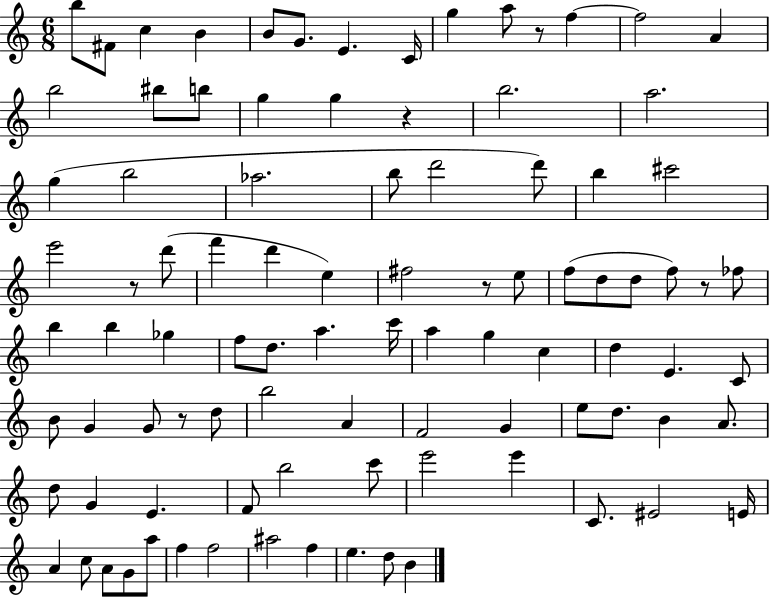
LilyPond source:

{
  \clef treble
  \numericTimeSignature
  \time 6/8
  \key c \major
  b''8 fis'8 c''4 b'4 | b'8 g'8. e'4. c'16 | g''4 a''8 r8 f''4~ | f''2 a'4 | \break b''2 bis''8 b''8 | g''4 g''4 r4 | b''2. | a''2. | \break g''4( b''2 | aes''2. | b''8 d'''2 d'''8) | b''4 cis'''2 | \break e'''2 r8 d'''8( | f'''4 d'''4 e''4) | fis''2 r8 e''8 | f''8( d''8 d''8 f''8) r8 fes''8 | \break b''4 b''4 ges''4 | f''8 d''8. a''4. c'''16 | a''4 g''4 c''4 | d''4 e'4. c'8 | \break b'8 g'4 g'8 r8 d''8 | b''2 a'4 | f'2 g'4 | e''8 d''8. b'4 a'8. | \break d''8 g'4 e'4. | f'8 b''2 c'''8 | e'''2 e'''4 | c'8. eis'2 e'16 | \break a'4 c''8 a'8 g'8 a''8 | f''4 f''2 | ais''2 f''4 | e''4. d''8 b'4 | \break \bar "|."
}